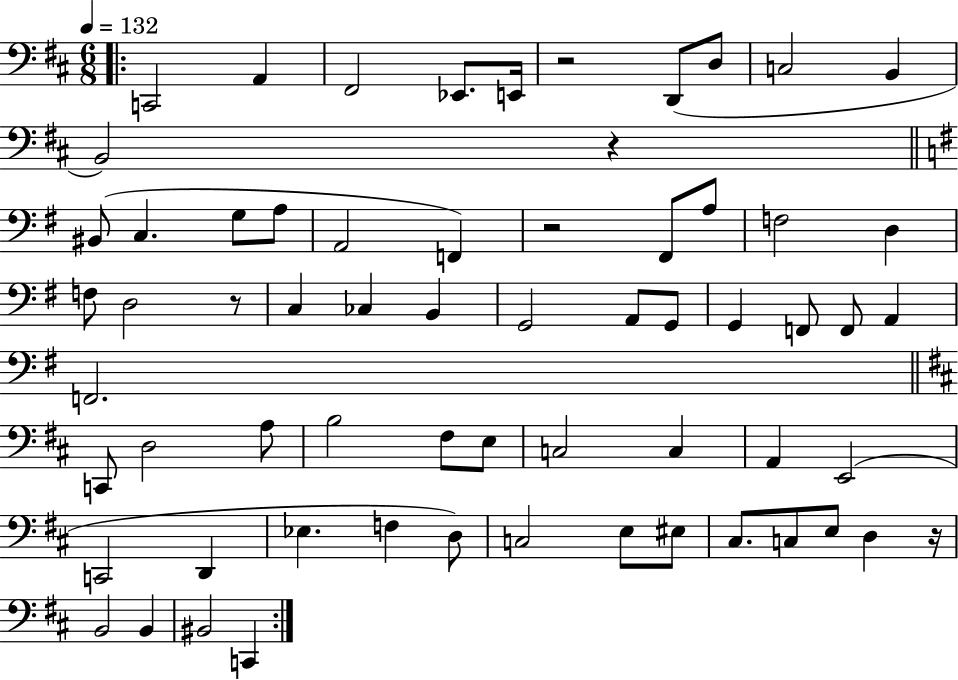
C2/h A2/q F#2/h Eb2/e. E2/s R/h D2/e D3/e C3/h B2/q B2/h R/q B#2/e C3/q. G3/e A3/e A2/h F2/q R/h F#2/e A3/e F3/h D3/q F3/e D3/h R/e C3/q Cb3/q B2/q G2/h A2/e G2/e G2/q F2/e F2/e A2/q F2/h. C2/e D3/h A3/e B3/h F#3/e E3/e C3/h C3/q A2/q E2/h C2/h D2/q Eb3/q. F3/q D3/e C3/h E3/e E#3/e C#3/e. C3/e E3/e D3/q R/s B2/h B2/q B#2/h C2/q